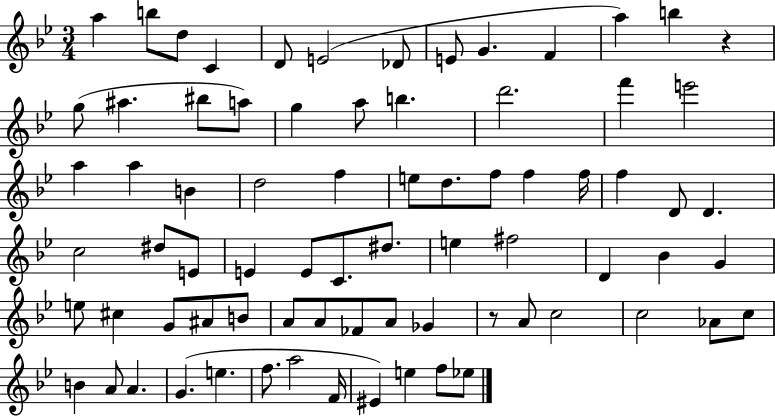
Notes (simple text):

A5/q B5/e D5/e C4/q D4/e E4/h Db4/e E4/e G4/q. F4/q A5/q B5/q R/q G5/e A#5/q. B#5/e A5/e G5/q A5/e B5/q. D6/h. F6/q E6/h A5/q A5/q B4/q D5/h F5/q E5/e D5/e. F5/e F5/q F5/s F5/q D4/e D4/q. C5/h D#5/e E4/e E4/q E4/e C4/e. D#5/e. E5/q F#5/h D4/q Bb4/q G4/q E5/e C#5/q G4/e A#4/e B4/e A4/e A4/e Fb4/e A4/e Gb4/q R/e A4/e C5/h C5/h Ab4/e C5/e B4/q A4/e A4/q. G4/q. E5/q. F5/e. A5/h F4/s E#4/q E5/q F5/e Eb5/e